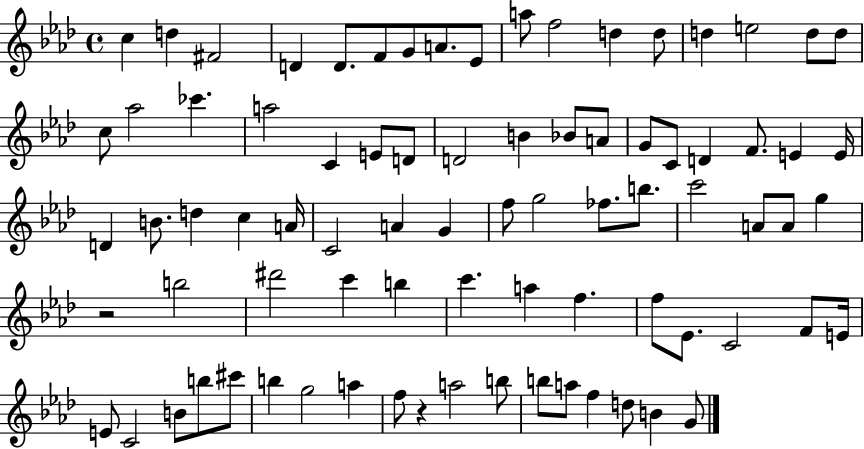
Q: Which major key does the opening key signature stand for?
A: Ab major